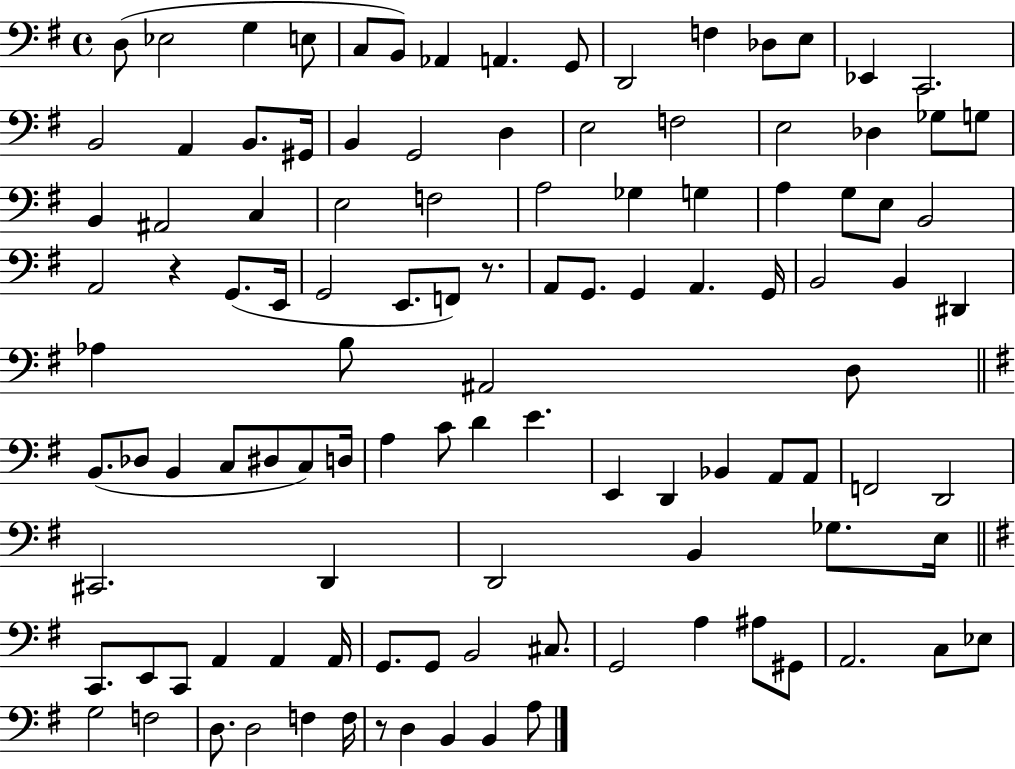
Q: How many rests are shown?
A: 3